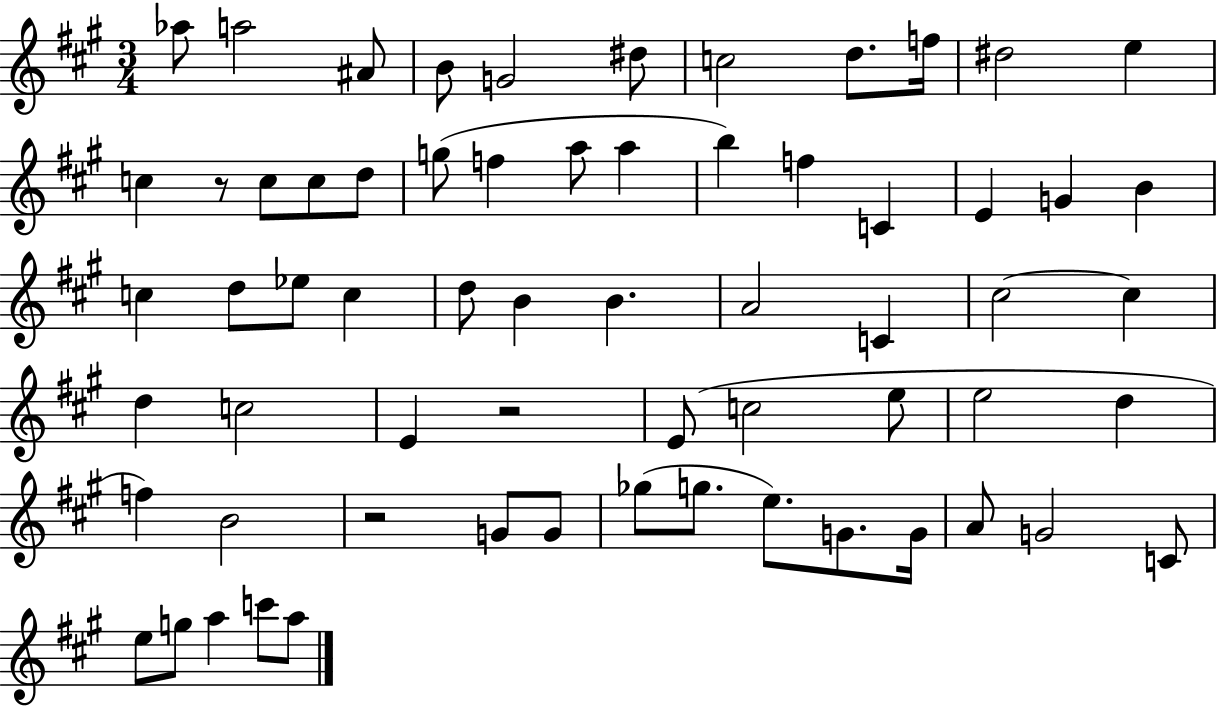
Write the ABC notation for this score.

X:1
T:
M:3/4
L:1/8
K:A
_a =a4 ^A | B =G4 ^d | =c4 d3/2 =f/2 | ^d4 e2 |
=c2 z =c =c d | (=g =f2 a a2 | b2) =f2 =C2 | E2 =G2 B2 |
=c2 d _e =c2 | d B2 B3 | A4 =C2 | c4- c2 |
d2 =c4 | E2 z4 | (E =c4 e | e4 d2 |
=f2) B4 | z4 =G =G | (_g =g3/2 e3/2) =G3/2 =G/2 | A =G4 =C |
e =g a2 =c' a |]